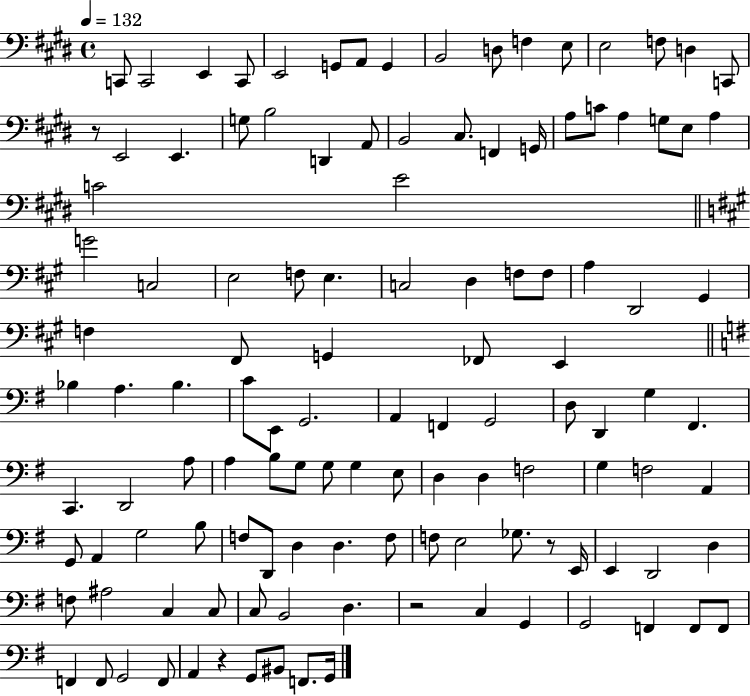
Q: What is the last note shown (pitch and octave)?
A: G2